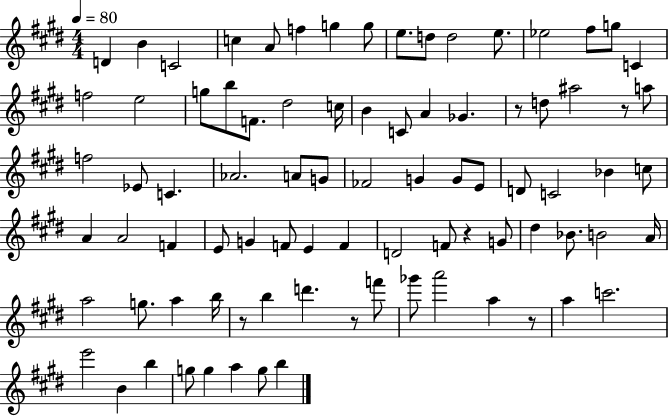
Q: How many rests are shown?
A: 6